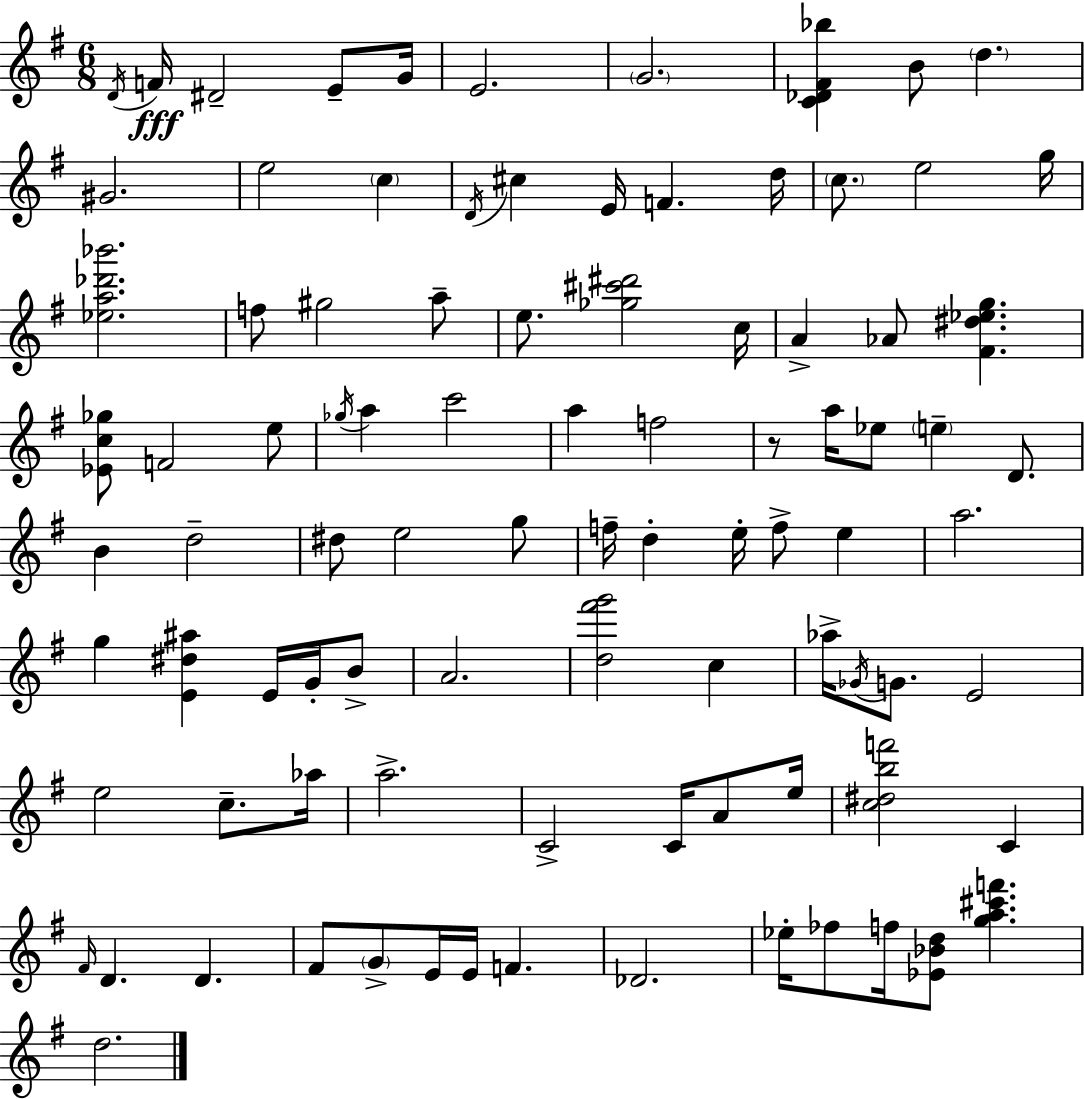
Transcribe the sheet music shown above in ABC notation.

X:1
T:
M:6/8
L:1/8
K:G
{/D/2} !fff!=F/2 !tenuto!^D4 !tenuto!E G/2 | E6 | G6 | [C_DF_b]2 =B =d3 |
^G6 | e4 c2 | {/D/2} ^c2 E/2 =F3 d/2 | c3/2 e4 g/2 |
[_ea_d'_b']6 | =f ^g4 !tenuto!a | e3/2 [_g^c'^d']4 =c/2 | !accent!A2 _A [F^d_eg]3 |
[_Ec_g] =F4 =e | {/_g/2} a2 c'4 | a2 =f4 | z a/2 _e !tenuto!=e2 D3/2 |
B2 !tenuto!d4 | ^d e4 g | !tenuto!=f/2 .d2 .e/2 !accent!=f e2 | a6 |
g2 [E^d^a]2 E/2 .G/2 !accent!B | A6 | [df'g']4 c2 | !accent!_a/2 {/_G/2} =G3/2 E4 |
e4 !tenuto!c3/2 _a/2 | !accent!a6 | !accent!C4 C/2 A e/2 | [c^db=f']4 C2 |
{F/2} D3 D3 | F !accent!G E/2 E/2 =F3 | _D6 | ._e/2 _f =f/2 [_E_Bd] [ga^c'=f']3 |
d6 |]